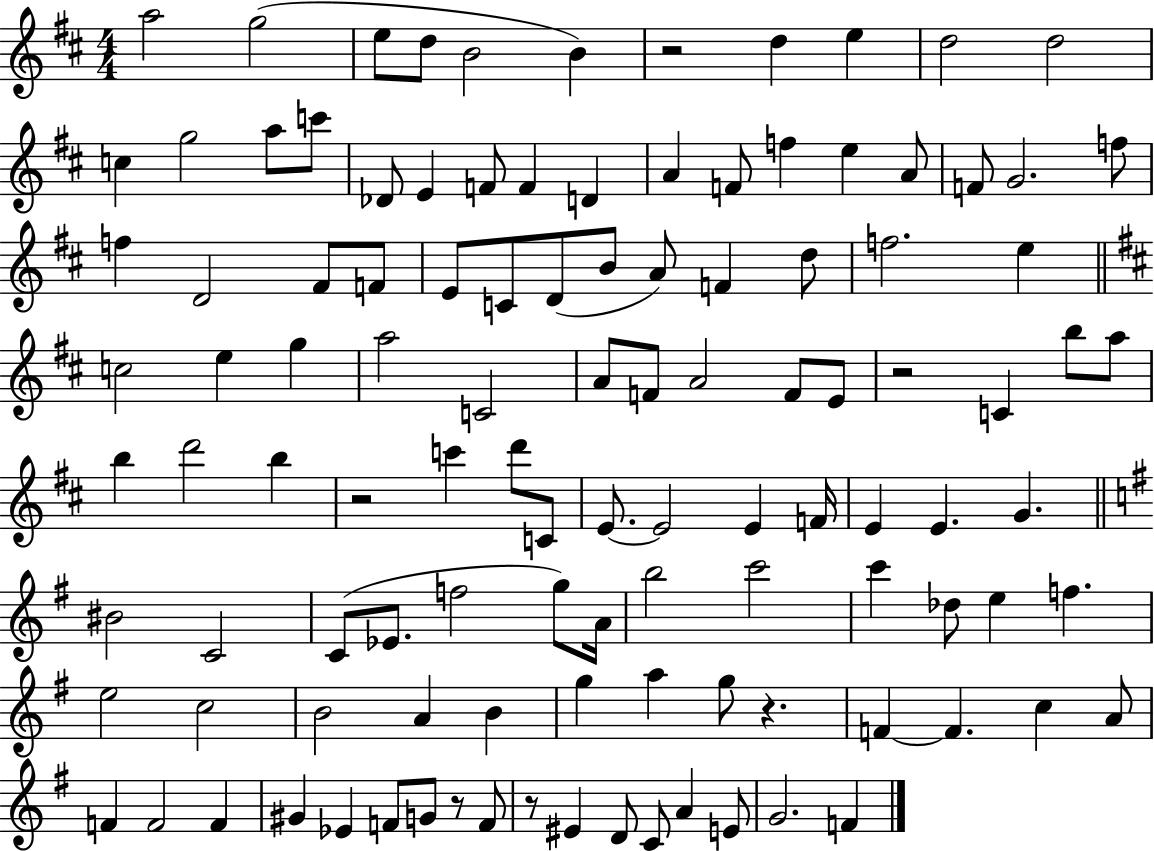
X:1
T:
M:4/4
L:1/8
K:D
a4 (g4 | e d B4 B2) | z4 d2 e2 | d4 d4 |
=c2 g4 a =c' | _D E2 =F =F2 =D2 | A2 =F =f2 e2 A | =F G6 =f |
=f2 D4 ^F =F | E =C (D B A) =F2 d | =f6 e2 ||
K:Bm
=c4 e2 g2 | a4 =C4 | A =F A4 =F E | z4 =C2 b a |
b2 d'4 b2 | z4 =c'2 d' =C | E3/2- E4 E2 =F/2 | E2 E3 G3 ||
K:Em
^B4 C4 | (C _E3/2 =f4 g) A/2 | b4 c'4 | c'2 _d e2 =f3 |
e4 c4 | B4 A2 B2 | g2 a2 g z3 | =F2- =F3 c2 A |
=F2 =F4 =F2 | ^G2 _E2 =F =G z =F | z ^E2 D C A2 =E | G6 =F2 |]